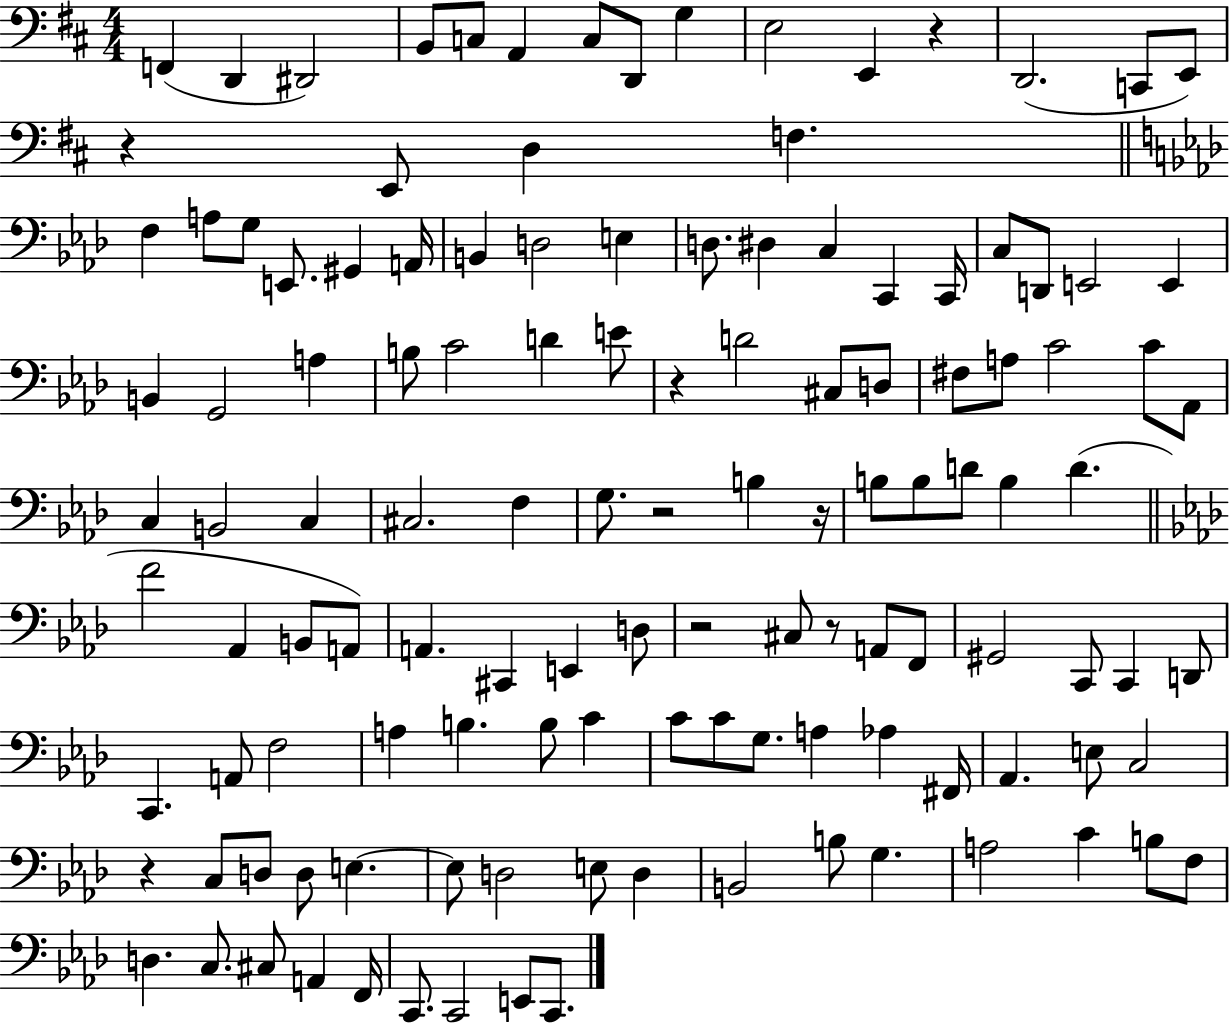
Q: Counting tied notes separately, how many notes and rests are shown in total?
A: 125